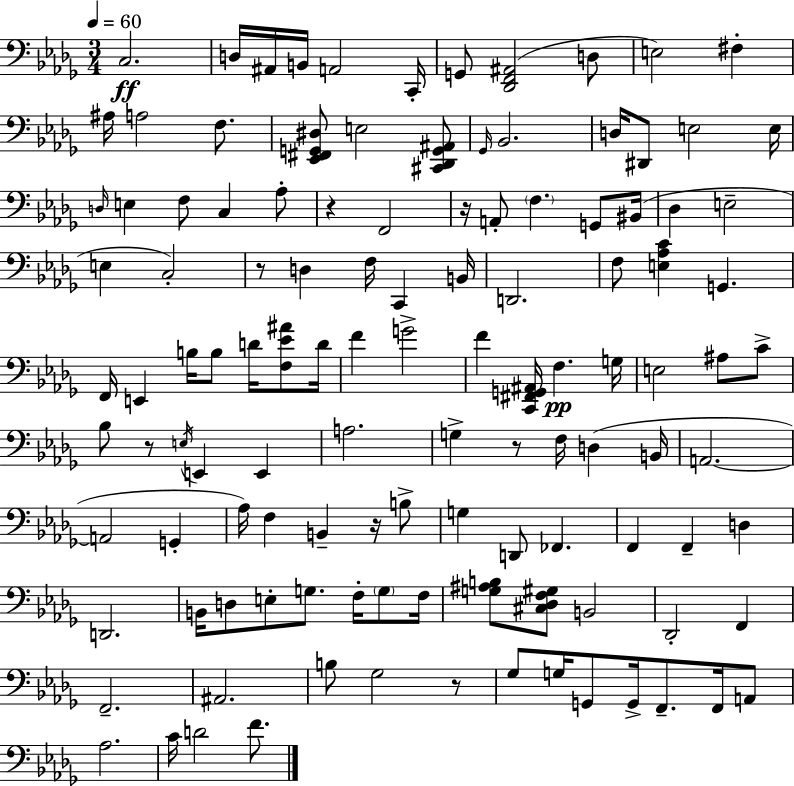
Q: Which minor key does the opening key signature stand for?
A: Bb minor